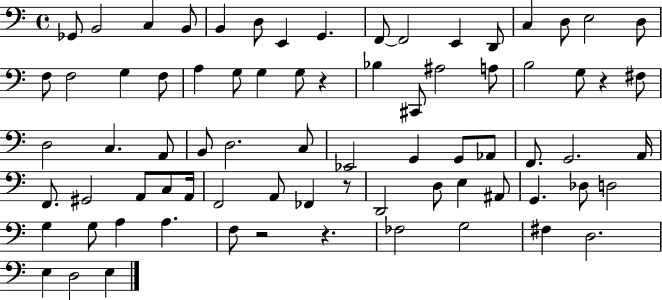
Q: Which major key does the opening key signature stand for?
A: C major